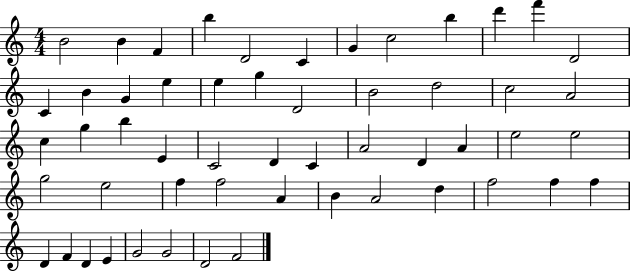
B4/h B4/q F4/q B5/q D4/h C4/q G4/q C5/h B5/q D6/q F6/q D4/h C4/q B4/q G4/q E5/q E5/q G5/q D4/h B4/h D5/h C5/h A4/h C5/q G5/q B5/q E4/q C4/h D4/q C4/q A4/h D4/q A4/q E5/h E5/h G5/h E5/h F5/q F5/h A4/q B4/q A4/h D5/q F5/h F5/q F5/q D4/q F4/q D4/q E4/q G4/h G4/h D4/h F4/h